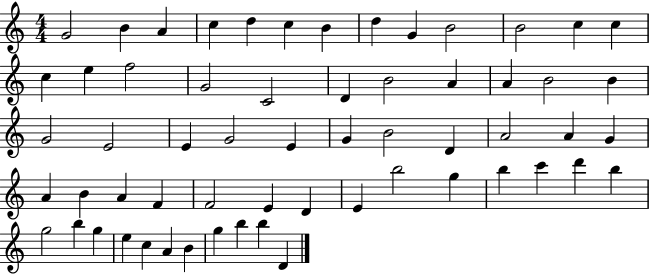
X:1
T:
M:4/4
L:1/8
K:C
G4 B2 A2 | c2 d2 c2 B2 | d2 G2 B4 | B4 c2 c2 |
c2 e2 f4 | G4 C4 | D2 B4 A2 | A2 B4 B2 |
G4 E4 | E2 G4 E2 | G2 B4 D2 | A4 A2 G2 |
A2 B2 A2 F2 | F4 E2 D2 | E2 b4 g2 | b2 c'2 d'2 b2 |
g4 b2 g2 | e2 c2 A2 B2 | g2 b2 b2 D2 |]